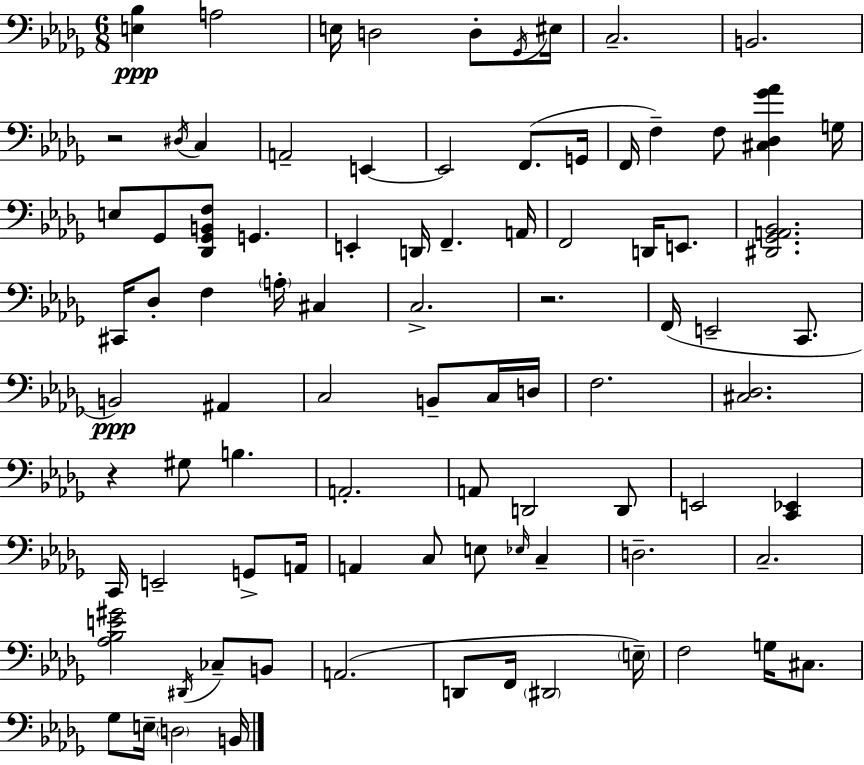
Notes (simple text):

[E3,Bb3]/q A3/h E3/s D3/h D3/e {Gb2/s} E#3/s C3/h. B2/h. R/h {D#3/s} C3/q A2/h E2/q E2/h F2/e. G2/s F2/s F3/q F3/e [C#3,Db3,Gb4,Ab4]/q G3/s E3/e Gb2/e [Db2,Gb2,B2,F3]/e G2/q. E2/q D2/s F2/q. A2/s F2/h D2/s E2/e. [D#2,Gb2,A2,Bb2]/h. C#2/s Db3/e F3/q A3/s C#3/q C3/h. R/h. F2/s E2/h C2/e. B2/h A#2/q C3/h B2/e C3/s D3/s F3/h. [C#3,Db3]/h. R/q G#3/e B3/q. A2/h. A2/e D2/h D2/e E2/h [C2,Eb2]/q C2/s E2/h G2/e A2/s A2/q C3/e E3/e {Eb3/s} C3/q D3/h. C3/h. [Ab3,Bb3,E4,G#4]/h {D#2/s} Cb3/e B2/e A2/h. D2/e F2/s D#2/h E3/s F3/h G3/s C#3/e. Gb3/e E3/s D3/h B2/s